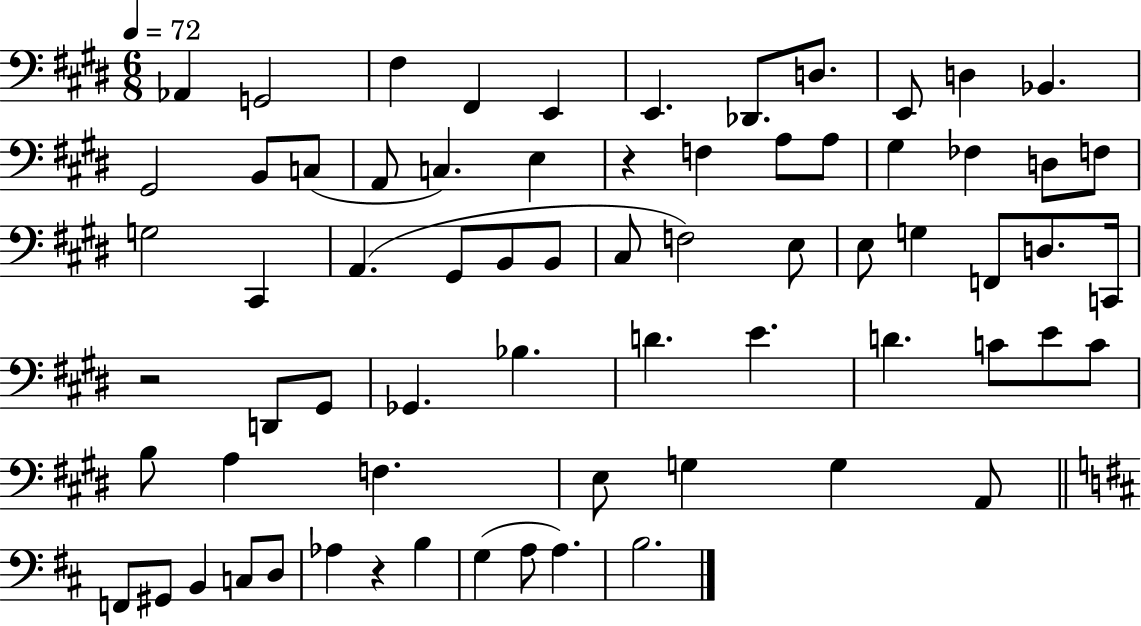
{
  \clef bass
  \numericTimeSignature
  \time 6/8
  \key e \major
  \tempo 4 = 72
  aes,4 g,2 | fis4 fis,4 e,4 | e,4. des,8. d8. | e,8 d4 bes,4. | \break gis,2 b,8 c8( | a,8 c4.) e4 | r4 f4 a8 a8 | gis4 fes4 d8 f8 | \break g2 cis,4 | a,4.( gis,8 b,8 b,8 | cis8 f2) e8 | e8 g4 f,8 d8. c,16 | \break r2 d,8 gis,8 | ges,4. bes4. | d'4. e'4. | d'4. c'8 e'8 c'8 | \break b8 a4 f4. | e8 g4 g4 a,8 | \bar "||" \break \key b \minor f,8 gis,8 b,4 c8 d8 | aes4 r4 b4 | g4( a8 a4.) | b2. | \break \bar "|."
}